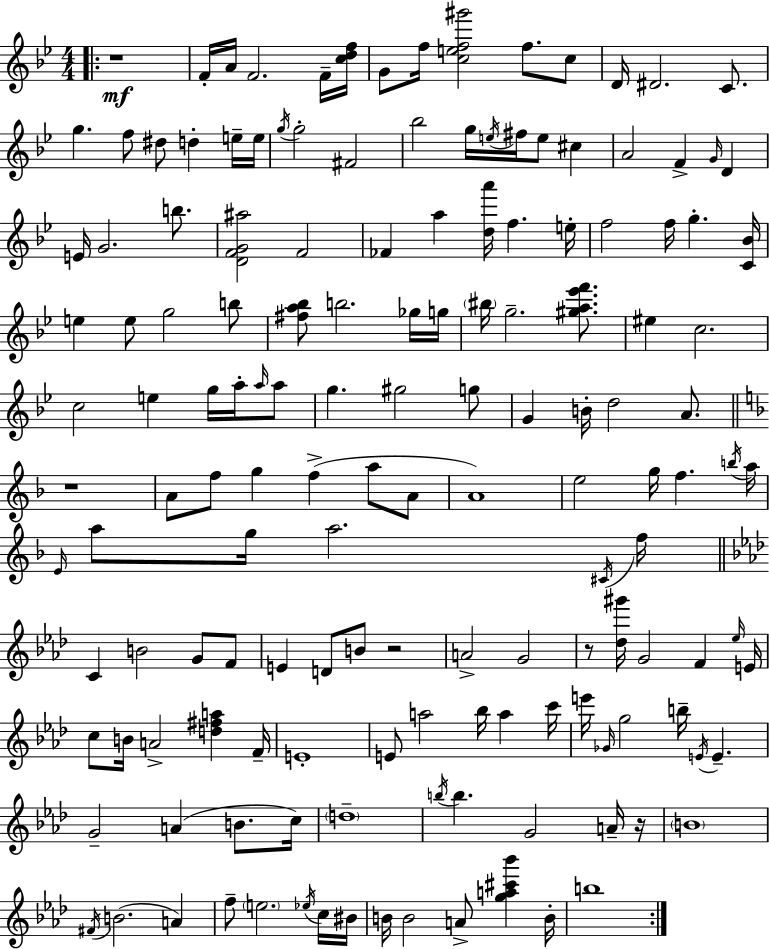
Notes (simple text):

R/w F4/s A4/s F4/h. F4/s [C5,D5,F5]/s G4/e F5/s [C5,E5,F5,G#6]/h F5/e. C5/e D4/s D#4/h. C4/e. G5/q. F5/e D#5/e D5/q E5/s E5/s {G5/s} G5/h F#4/h Bb5/h G5/s {E5/s} F#5/s E5/e C#5/q A4/h F4/q {G4/s} D4/q E4/s G4/h. B5/e. [D4,F4,G4,A#5]/h F4/h Fb4/q A5/q [D5,A6]/s F5/q. E5/s F5/h F5/s G5/q. [C4,Bb4]/s E5/q E5/e G5/h B5/e [F#5,A5,Bb5]/e B5/h. Gb5/s G5/s B#5/s G5/h. [G#5,A5,Eb6,F6]/e. E#5/q C5/h. C5/h E5/q G5/s A5/s {A5/s} A5/e G5/q. G#5/h G5/e G4/q B4/s D5/h A4/e. R/w A4/e F5/e G5/q F5/q A5/e A4/e A4/w E5/h G5/s F5/q. {B5/s} A5/s {E4/s} A5/e G5/s A5/h. {C#4/s} F5/s C4/q B4/h G4/e F4/e E4/q D4/e B4/e R/h A4/h G4/h R/e [Db5,G#6]/s G4/h F4/q {Eb5/s} E4/s C5/e B4/s A4/h [D5,F#5,A5]/q F4/s E4/w E4/e A5/h Bb5/s A5/q C6/s E6/s {Gb4/s} G5/h B5/s {E4/s} E4/q. G4/h A4/q B4/e. C5/s D5/w {B5/s} B5/q. G4/h A4/s R/s B4/w {F#4/s} B4/h. A4/q F5/e E5/h. {Eb5/s} C5/s B#4/s B4/s B4/h A4/e [G5,A5,C#6,Bb6]/q B4/s B5/w